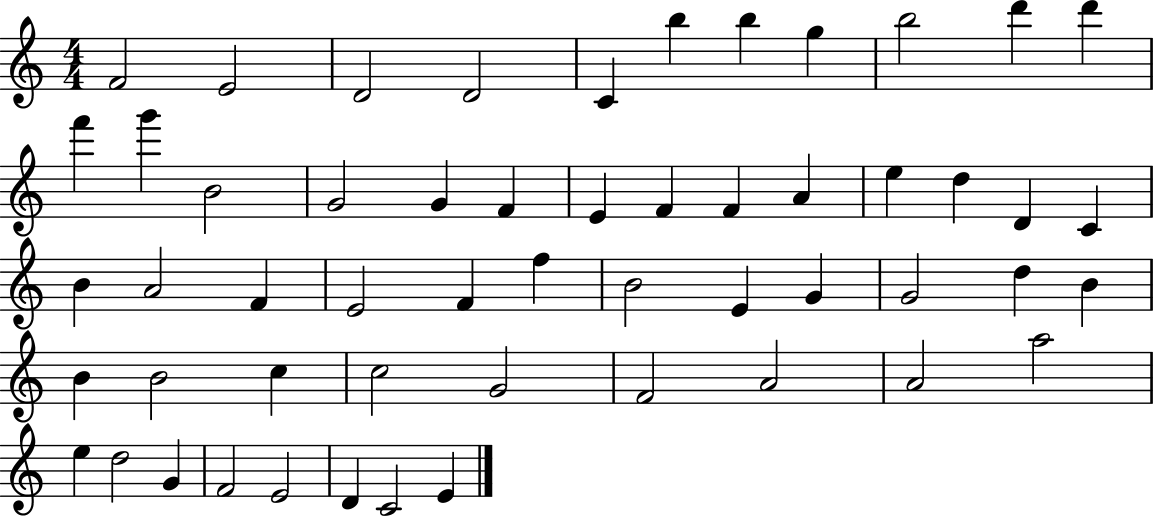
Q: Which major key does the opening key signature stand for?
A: C major